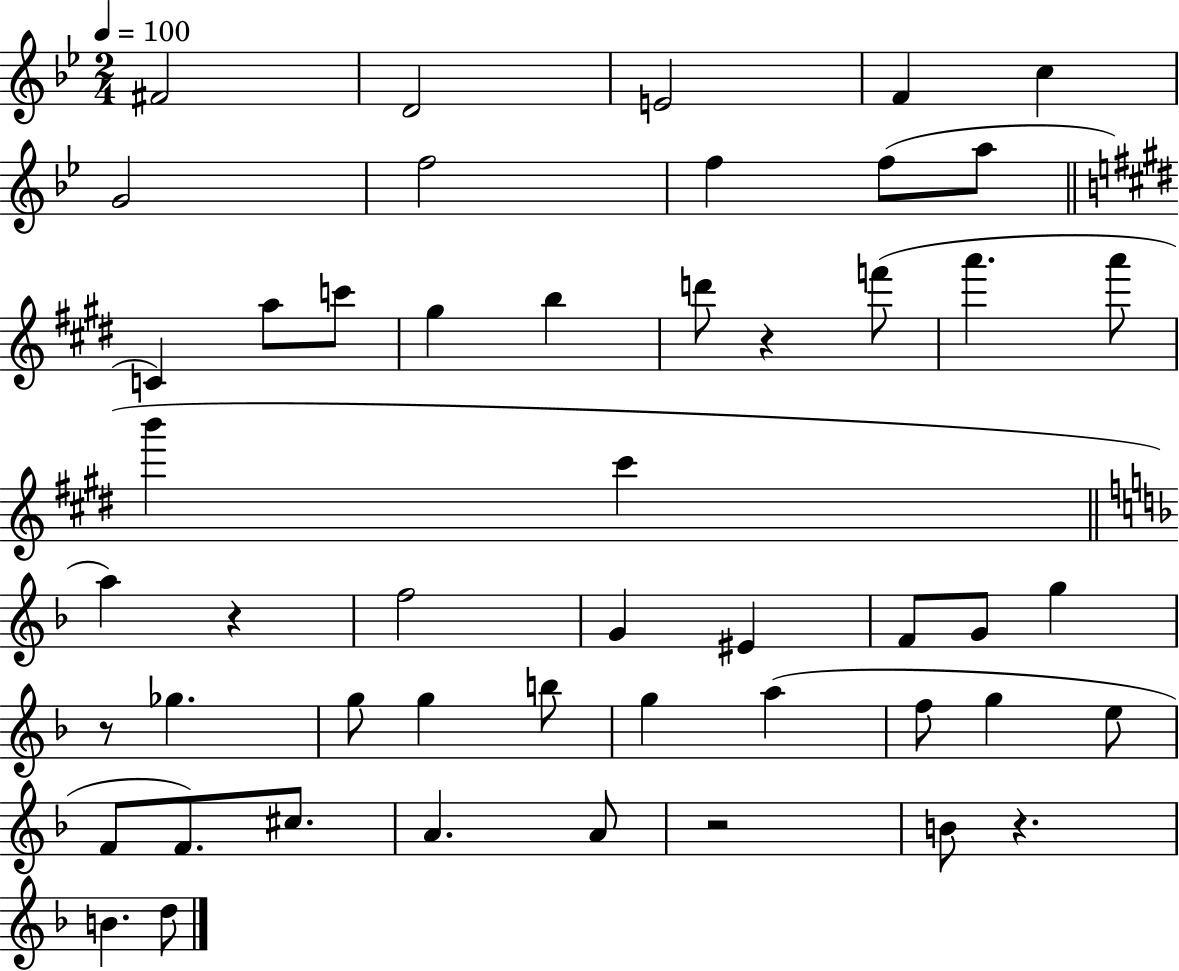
F#4/h D4/h E4/h F4/q C5/q G4/h F5/h F5/q F5/e A5/e C4/q A5/e C6/e G#5/q B5/q D6/e R/q F6/e A6/q. A6/e B6/q C#6/q A5/q R/q F5/h G4/q E#4/q F4/e G4/e G5/q R/e Gb5/q. G5/e G5/q B5/e G5/q A5/q F5/e G5/q E5/e F4/e F4/e. C#5/e. A4/q. A4/e R/h B4/e R/q. B4/q. D5/e